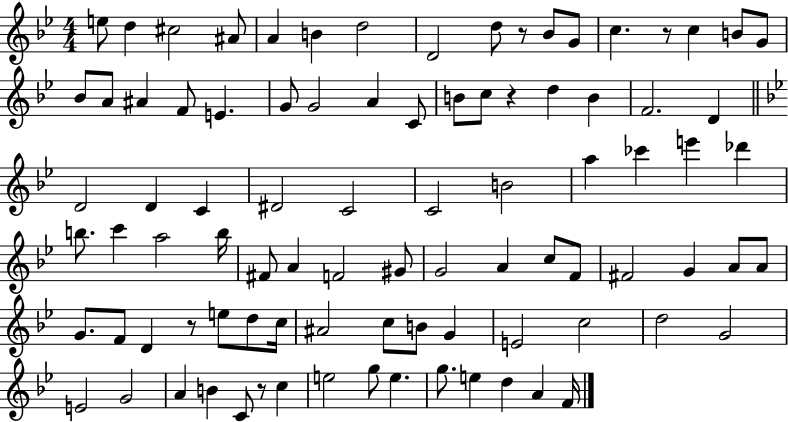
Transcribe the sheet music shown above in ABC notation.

X:1
T:
M:4/4
L:1/8
K:Bb
=e d2 ^c4 ^A | A2 =B2 d4 | D4 d z B G | c3 z c2 =B G |
B A ^A2 F =E3 | G G4 A2 C | =B c z2 d2 =B2 | F6 D2 ||
K:Bb
D4 D2 C2 | ^D4 C4 | C4 =B4 | a2 _c'2 =e'2 _d'2 |
=b3/2 c'2 a4 =b/2 | ^F A2 =F4 ^G | G4 A2 c F | ^F4 G2 A A |
G3/2 F D2 z =e d c/2 | ^A4 c =B G2 | =E4 c4 | d4 G4 |
=E4 G4 | A2 =B2 C z c2 | =e4 g =e3 | g3/2 =e2 d2 A2 F/2 |]